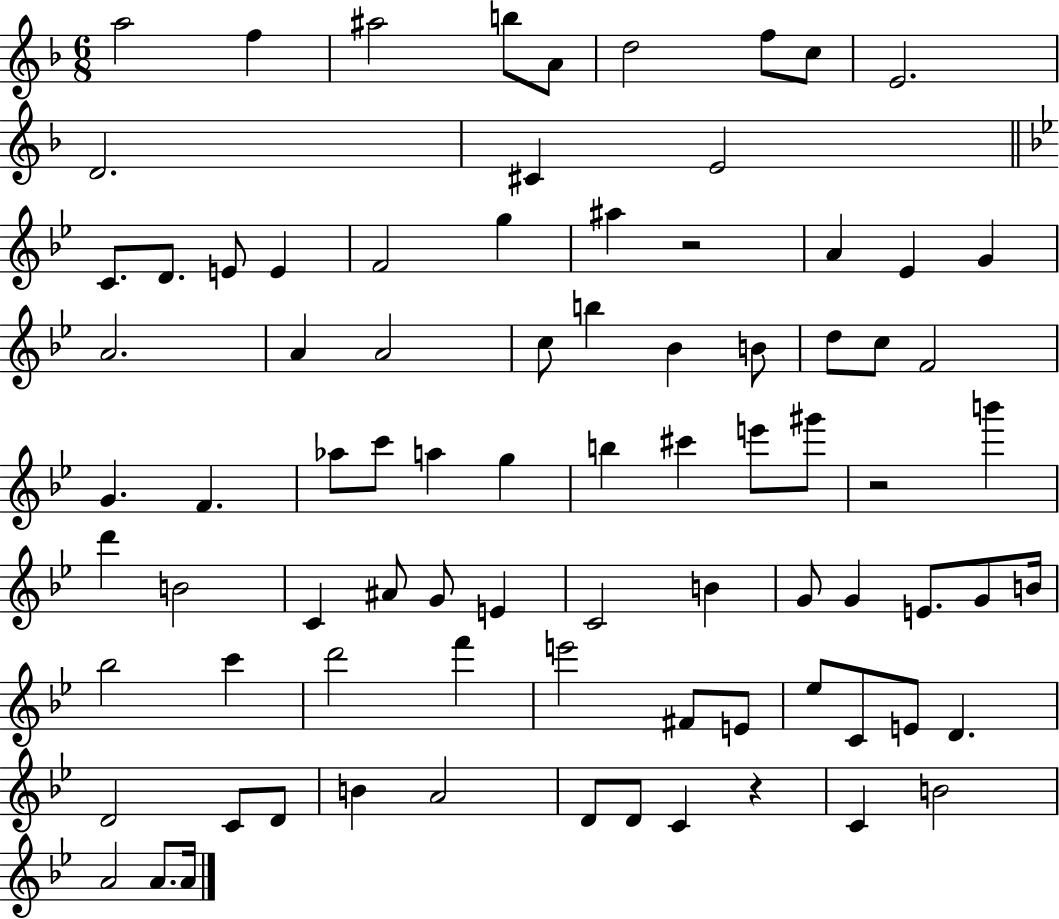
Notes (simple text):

A5/h F5/q A#5/h B5/e A4/e D5/h F5/e C5/e E4/h. D4/h. C#4/q E4/h C4/e. D4/e. E4/e E4/q F4/h G5/q A#5/q R/h A4/q Eb4/q G4/q A4/h. A4/q A4/h C5/e B5/q Bb4/q B4/e D5/e C5/e F4/h G4/q. F4/q. Ab5/e C6/e A5/q G5/q B5/q C#6/q E6/e G#6/e R/h B6/q D6/q B4/h C4/q A#4/e G4/e E4/q C4/h B4/q G4/e G4/q E4/e. G4/e B4/s Bb5/h C6/q D6/h F6/q E6/h F#4/e E4/e Eb5/e C4/e E4/e D4/q. D4/h C4/e D4/e B4/q A4/h D4/e D4/e C4/q R/q C4/q B4/h A4/h A4/e. A4/s